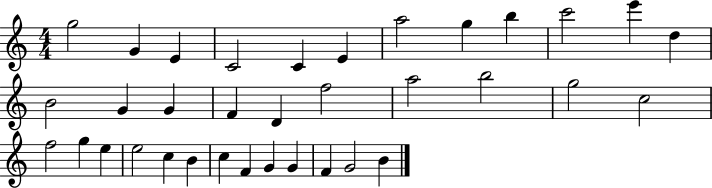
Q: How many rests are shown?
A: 0